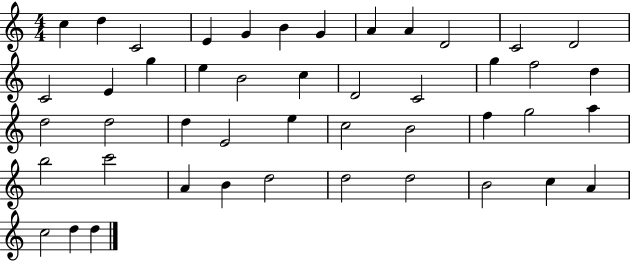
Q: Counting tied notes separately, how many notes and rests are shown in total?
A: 46